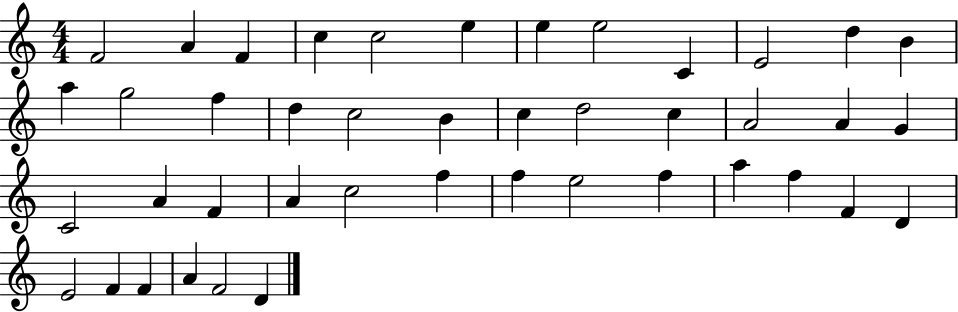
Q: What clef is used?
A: treble